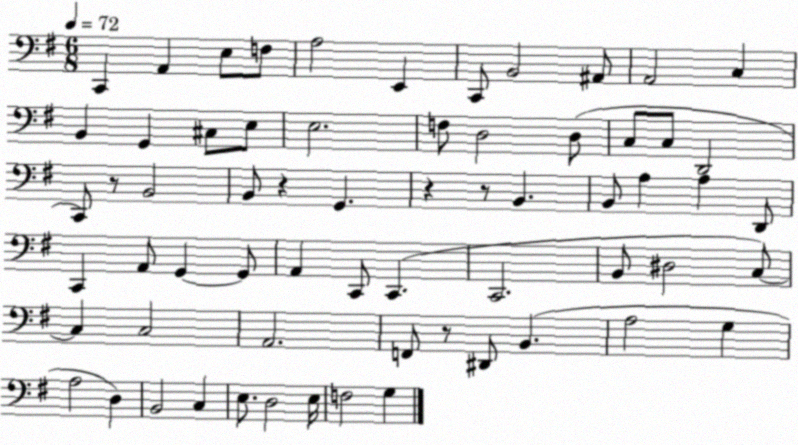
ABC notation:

X:1
T:
M:6/8
L:1/8
Q:1/4=72
K:G clef=bass
C,,2 A,,2 E, =F, | A,4 E,,2 | C,, B,,4 ^A,, | A,,4 C,2 |
B,,2 G,,2 ^C, E, | E,6 | =F, D,4 (D, | C, C, D,,4 |
C,,) z B,,4 | B,, z2 G,,3 | z2 z B,,3 | B,, A,2 A,2 D,, |
C,,2 A,, G,,2- G,, | A,,2 C,, (C,,3 | C,,6 | B,, ^D,4 C,-) |
C,2 C,4 | A,,6 | =F,, z ^D,, (B,,3 | A,4 G,2 |
A,4 D,2) | B,,4 C,2 | E,3/2 D,4 E,/2 | =F,4 G,2 |]